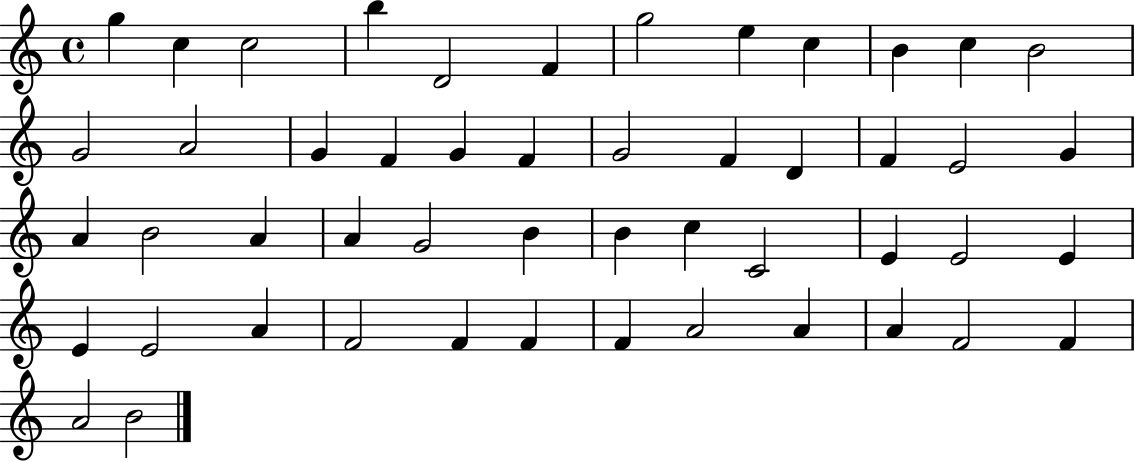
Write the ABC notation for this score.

X:1
T:
M:C
L:1/8
K:C
g2 c2 c4 | b2 D4 F2 | g4 e2 c2 | B2 c2 B4 |
G4 A4 | G2 F2 G2 F2 | G4 F2 D2 | F2 E4 G2 |
A2 B4 A2 | A2 G4 B2 | B2 c2 C4 | E2 E4 E2 |
E2 E4 A2 | F4 F2 F2 | F2 A4 A2 | A2 F4 F2 |
A4 B4 |]